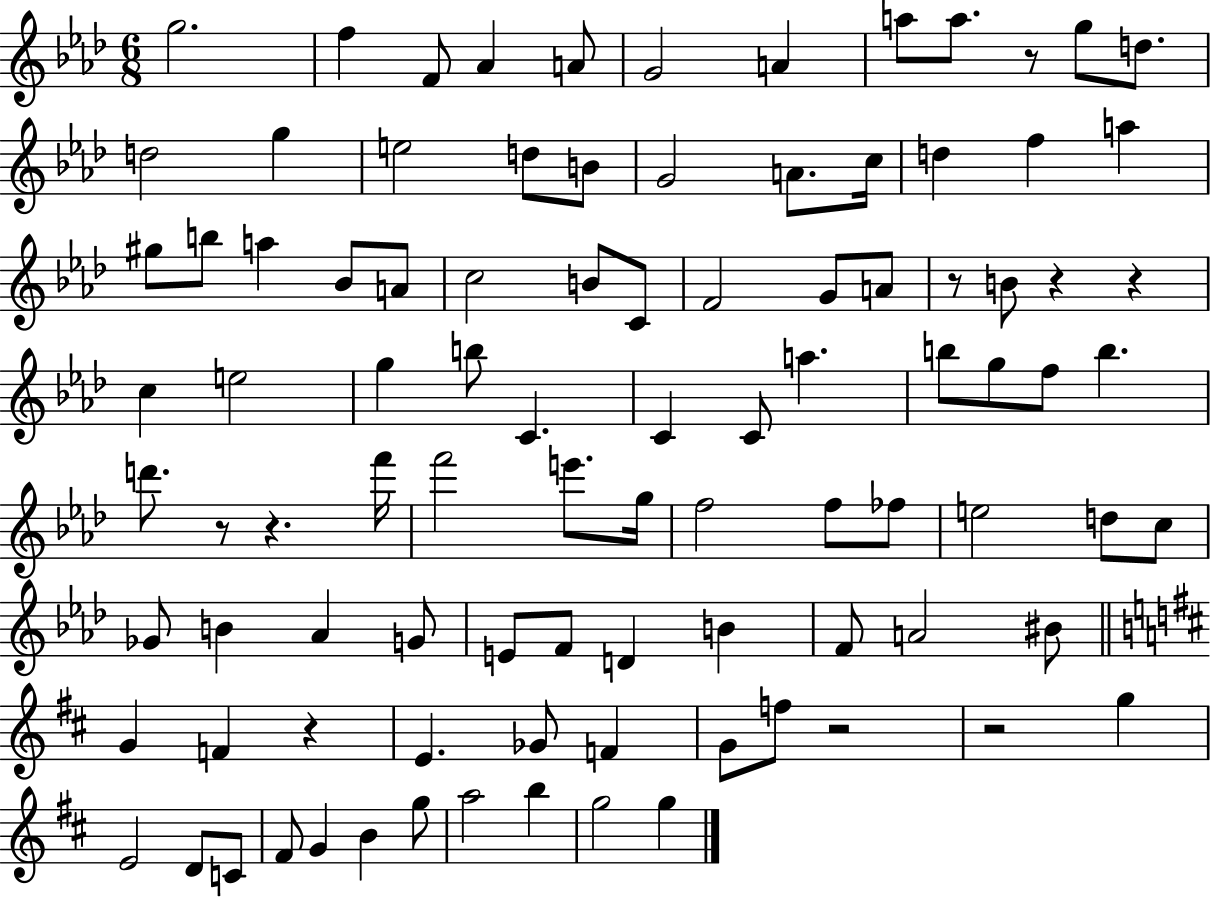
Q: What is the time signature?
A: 6/8